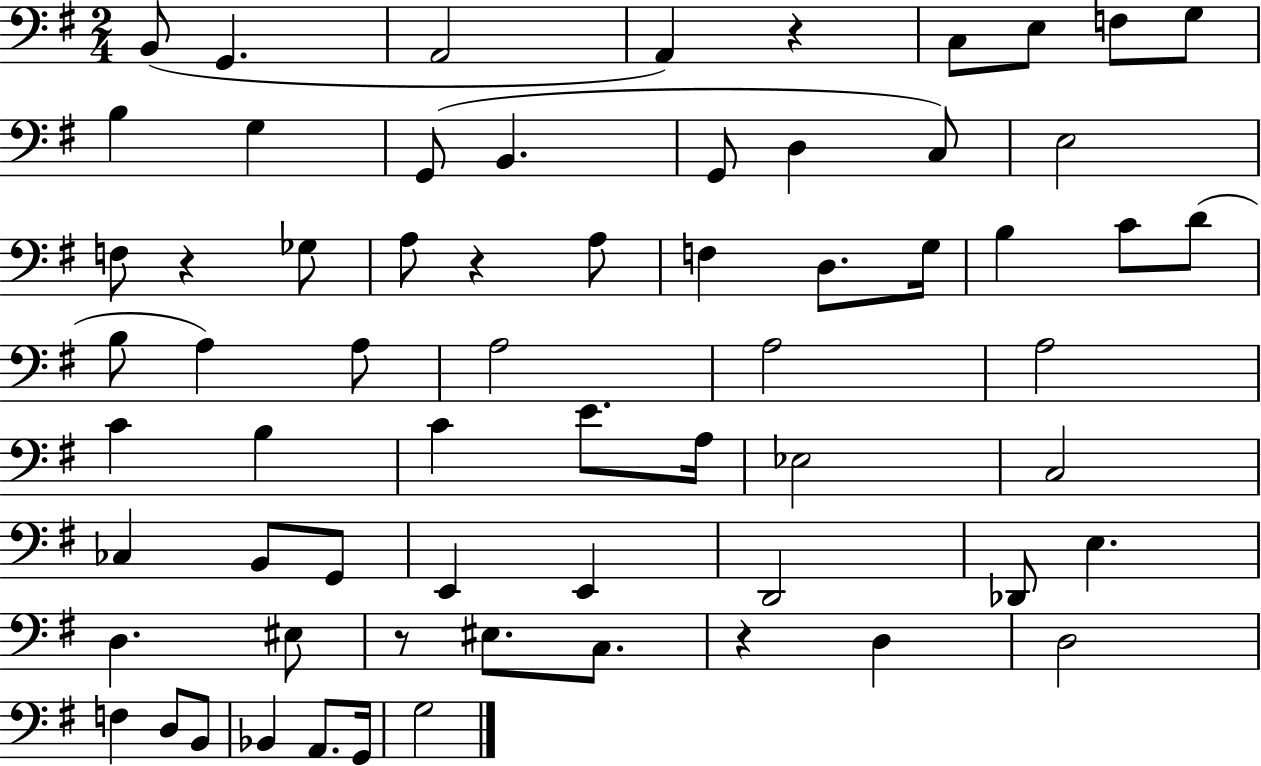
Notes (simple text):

B2/e G2/q. A2/h A2/q R/q C3/e E3/e F3/e G3/e B3/q G3/q G2/e B2/q. G2/e D3/q C3/e E3/h F3/e R/q Gb3/e A3/e R/q A3/e F3/q D3/e. G3/s B3/q C4/e D4/e B3/e A3/q A3/e A3/h A3/h A3/h C4/q B3/q C4/q E4/e. A3/s Eb3/h C3/h Cb3/q B2/e G2/e E2/q E2/q D2/h Db2/e E3/q. D3/q. E#3/e R/e E#3/e. C3/e. R/q D3/q D3/h F3/q D3/e B2/e Bb2/q A2/e. G2/s G3/h